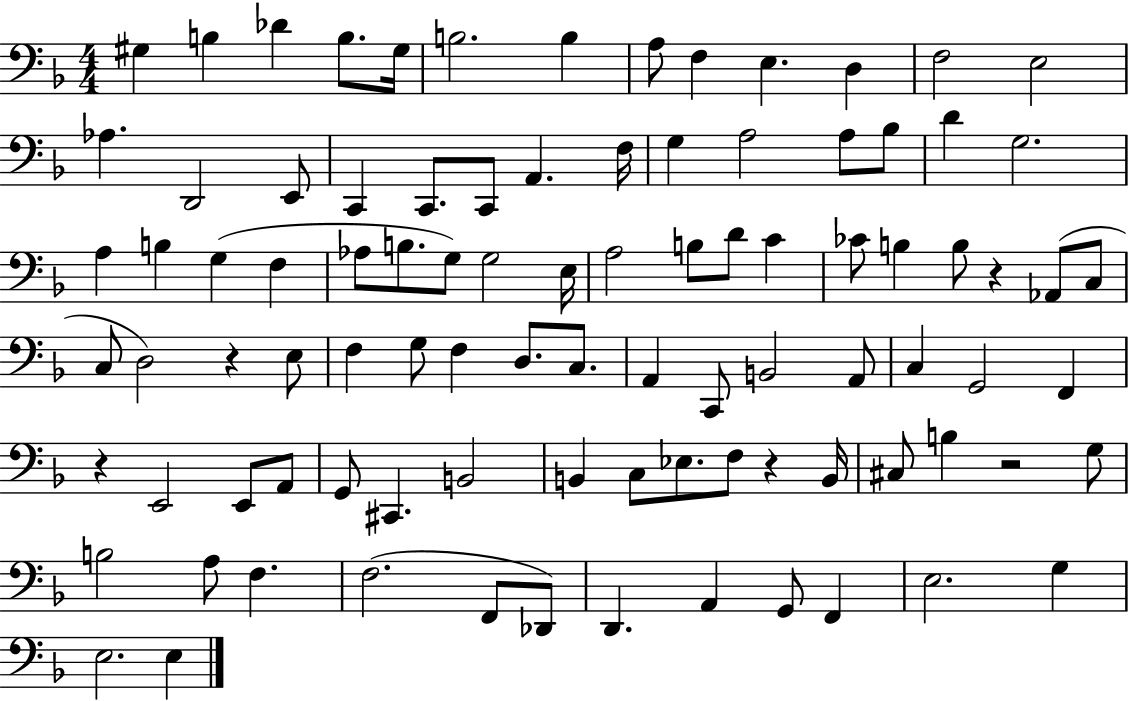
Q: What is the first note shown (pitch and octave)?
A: G#3